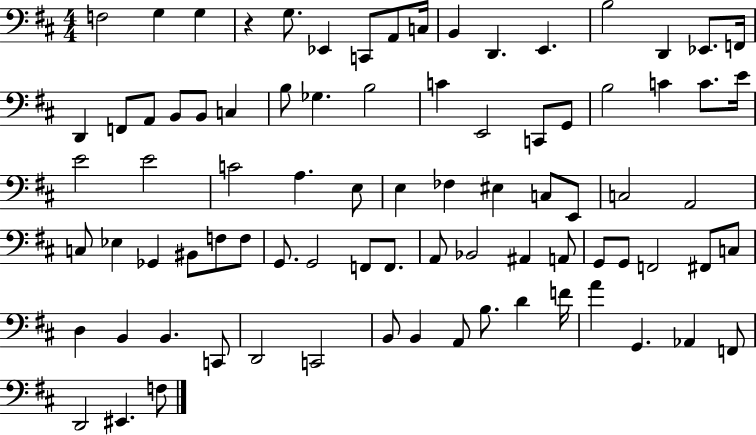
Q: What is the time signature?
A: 4/4